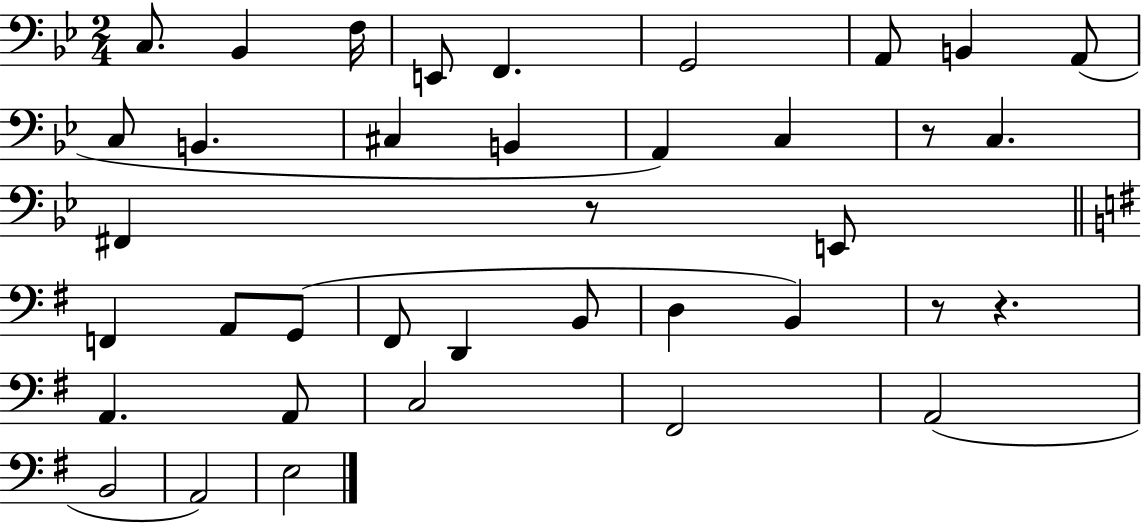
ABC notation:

X:1
T:
M:2/4
L:1/8
K:Bb clef=bass
C,3/2 B,,2 F,/2 | =E,, F,,3 | G,,4 | A,, =B,,2 (A,, |
C, =B,,3 | ^C,2 =B,,2 | A,,2) C,2 | z C,3 |
^F,,2 z =E,, ||
K:G clef=bass
=F,,2 A,, (G,, | F,, D,,2 B,, | D,2 B,,2) | z z3 |
A,,3 A,, | C,4 | F,,4 | (A,,4 |
B,,4 | A,,4) | E,4 |]